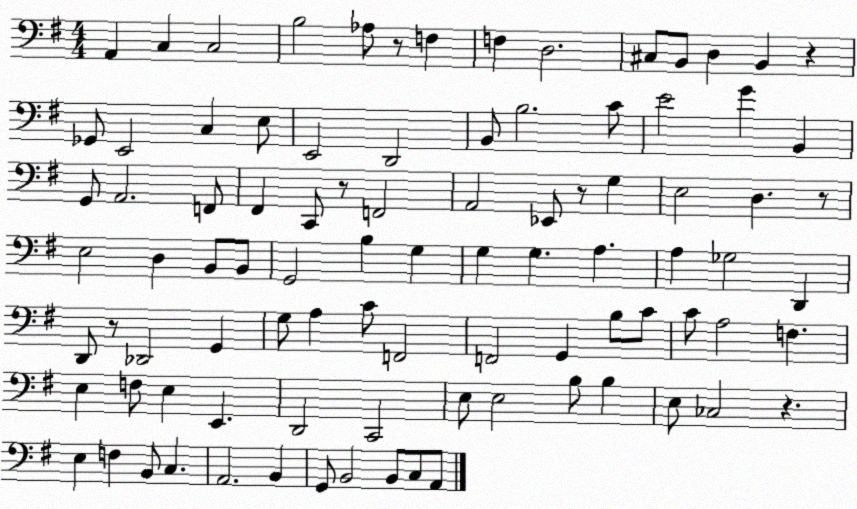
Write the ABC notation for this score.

X:1
T:
M:4/4
L:1/8
K:G clef=bass
A,,2 C,2 C,4 | B,4 _A, z =F,2 | =F,2 D,6 | ^C, B,, D,2 B,,2 z2 |
_G,, E,,4 C,2 E, | E,,4 D,,4 | B,, B,6 C | E4 G2 B,,2 |
G,, A,,6 =F,, | F,,2 C,, z =F,,4 | A,,4 _E,, z G,2 | E,4 D,3 z |
E,4 D,2 B,, B,, | G,,4 B,2 G,2 | G,2 G,3 A,3 | A,2 _G,4 D,,2 |
D,, z _D,,4 G,,2 | G, A,2 C =F,,4 | =F,,4 G,,2 B, C | C A,4 =F,3 |
E,2 =F, E,2 E,,3 | D,,4 C,,4 | E, E,4 B, B,2 | E, _C,4 z3 |
E,2 =F,2 B,, C,3 | A,,6 B,,2 | G,, B,,4 B,, C, A,, |]